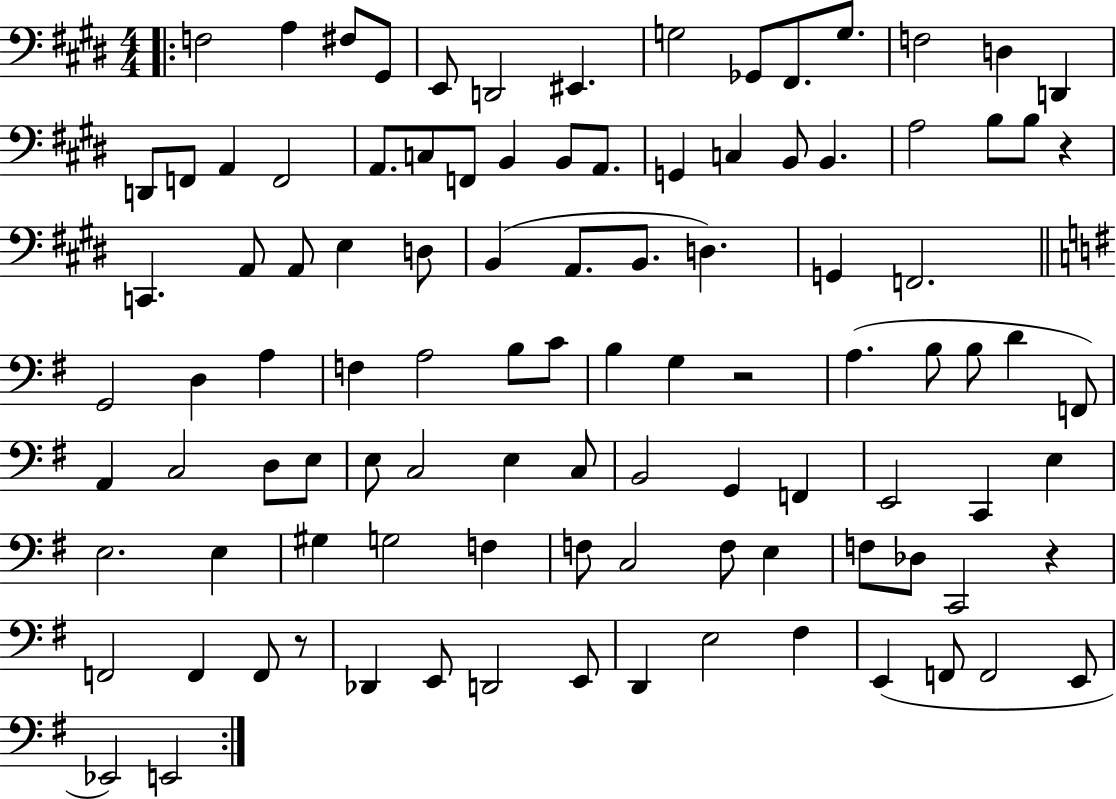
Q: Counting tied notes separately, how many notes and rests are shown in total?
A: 102